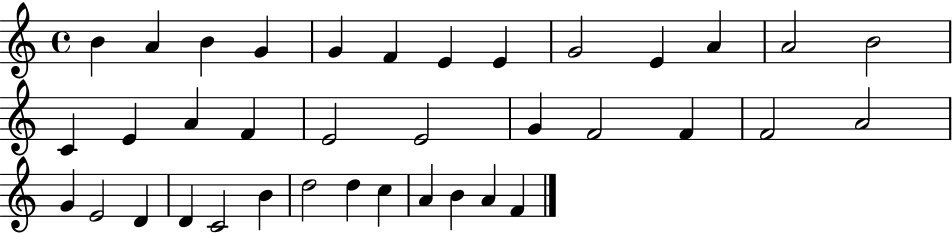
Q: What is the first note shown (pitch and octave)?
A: B4